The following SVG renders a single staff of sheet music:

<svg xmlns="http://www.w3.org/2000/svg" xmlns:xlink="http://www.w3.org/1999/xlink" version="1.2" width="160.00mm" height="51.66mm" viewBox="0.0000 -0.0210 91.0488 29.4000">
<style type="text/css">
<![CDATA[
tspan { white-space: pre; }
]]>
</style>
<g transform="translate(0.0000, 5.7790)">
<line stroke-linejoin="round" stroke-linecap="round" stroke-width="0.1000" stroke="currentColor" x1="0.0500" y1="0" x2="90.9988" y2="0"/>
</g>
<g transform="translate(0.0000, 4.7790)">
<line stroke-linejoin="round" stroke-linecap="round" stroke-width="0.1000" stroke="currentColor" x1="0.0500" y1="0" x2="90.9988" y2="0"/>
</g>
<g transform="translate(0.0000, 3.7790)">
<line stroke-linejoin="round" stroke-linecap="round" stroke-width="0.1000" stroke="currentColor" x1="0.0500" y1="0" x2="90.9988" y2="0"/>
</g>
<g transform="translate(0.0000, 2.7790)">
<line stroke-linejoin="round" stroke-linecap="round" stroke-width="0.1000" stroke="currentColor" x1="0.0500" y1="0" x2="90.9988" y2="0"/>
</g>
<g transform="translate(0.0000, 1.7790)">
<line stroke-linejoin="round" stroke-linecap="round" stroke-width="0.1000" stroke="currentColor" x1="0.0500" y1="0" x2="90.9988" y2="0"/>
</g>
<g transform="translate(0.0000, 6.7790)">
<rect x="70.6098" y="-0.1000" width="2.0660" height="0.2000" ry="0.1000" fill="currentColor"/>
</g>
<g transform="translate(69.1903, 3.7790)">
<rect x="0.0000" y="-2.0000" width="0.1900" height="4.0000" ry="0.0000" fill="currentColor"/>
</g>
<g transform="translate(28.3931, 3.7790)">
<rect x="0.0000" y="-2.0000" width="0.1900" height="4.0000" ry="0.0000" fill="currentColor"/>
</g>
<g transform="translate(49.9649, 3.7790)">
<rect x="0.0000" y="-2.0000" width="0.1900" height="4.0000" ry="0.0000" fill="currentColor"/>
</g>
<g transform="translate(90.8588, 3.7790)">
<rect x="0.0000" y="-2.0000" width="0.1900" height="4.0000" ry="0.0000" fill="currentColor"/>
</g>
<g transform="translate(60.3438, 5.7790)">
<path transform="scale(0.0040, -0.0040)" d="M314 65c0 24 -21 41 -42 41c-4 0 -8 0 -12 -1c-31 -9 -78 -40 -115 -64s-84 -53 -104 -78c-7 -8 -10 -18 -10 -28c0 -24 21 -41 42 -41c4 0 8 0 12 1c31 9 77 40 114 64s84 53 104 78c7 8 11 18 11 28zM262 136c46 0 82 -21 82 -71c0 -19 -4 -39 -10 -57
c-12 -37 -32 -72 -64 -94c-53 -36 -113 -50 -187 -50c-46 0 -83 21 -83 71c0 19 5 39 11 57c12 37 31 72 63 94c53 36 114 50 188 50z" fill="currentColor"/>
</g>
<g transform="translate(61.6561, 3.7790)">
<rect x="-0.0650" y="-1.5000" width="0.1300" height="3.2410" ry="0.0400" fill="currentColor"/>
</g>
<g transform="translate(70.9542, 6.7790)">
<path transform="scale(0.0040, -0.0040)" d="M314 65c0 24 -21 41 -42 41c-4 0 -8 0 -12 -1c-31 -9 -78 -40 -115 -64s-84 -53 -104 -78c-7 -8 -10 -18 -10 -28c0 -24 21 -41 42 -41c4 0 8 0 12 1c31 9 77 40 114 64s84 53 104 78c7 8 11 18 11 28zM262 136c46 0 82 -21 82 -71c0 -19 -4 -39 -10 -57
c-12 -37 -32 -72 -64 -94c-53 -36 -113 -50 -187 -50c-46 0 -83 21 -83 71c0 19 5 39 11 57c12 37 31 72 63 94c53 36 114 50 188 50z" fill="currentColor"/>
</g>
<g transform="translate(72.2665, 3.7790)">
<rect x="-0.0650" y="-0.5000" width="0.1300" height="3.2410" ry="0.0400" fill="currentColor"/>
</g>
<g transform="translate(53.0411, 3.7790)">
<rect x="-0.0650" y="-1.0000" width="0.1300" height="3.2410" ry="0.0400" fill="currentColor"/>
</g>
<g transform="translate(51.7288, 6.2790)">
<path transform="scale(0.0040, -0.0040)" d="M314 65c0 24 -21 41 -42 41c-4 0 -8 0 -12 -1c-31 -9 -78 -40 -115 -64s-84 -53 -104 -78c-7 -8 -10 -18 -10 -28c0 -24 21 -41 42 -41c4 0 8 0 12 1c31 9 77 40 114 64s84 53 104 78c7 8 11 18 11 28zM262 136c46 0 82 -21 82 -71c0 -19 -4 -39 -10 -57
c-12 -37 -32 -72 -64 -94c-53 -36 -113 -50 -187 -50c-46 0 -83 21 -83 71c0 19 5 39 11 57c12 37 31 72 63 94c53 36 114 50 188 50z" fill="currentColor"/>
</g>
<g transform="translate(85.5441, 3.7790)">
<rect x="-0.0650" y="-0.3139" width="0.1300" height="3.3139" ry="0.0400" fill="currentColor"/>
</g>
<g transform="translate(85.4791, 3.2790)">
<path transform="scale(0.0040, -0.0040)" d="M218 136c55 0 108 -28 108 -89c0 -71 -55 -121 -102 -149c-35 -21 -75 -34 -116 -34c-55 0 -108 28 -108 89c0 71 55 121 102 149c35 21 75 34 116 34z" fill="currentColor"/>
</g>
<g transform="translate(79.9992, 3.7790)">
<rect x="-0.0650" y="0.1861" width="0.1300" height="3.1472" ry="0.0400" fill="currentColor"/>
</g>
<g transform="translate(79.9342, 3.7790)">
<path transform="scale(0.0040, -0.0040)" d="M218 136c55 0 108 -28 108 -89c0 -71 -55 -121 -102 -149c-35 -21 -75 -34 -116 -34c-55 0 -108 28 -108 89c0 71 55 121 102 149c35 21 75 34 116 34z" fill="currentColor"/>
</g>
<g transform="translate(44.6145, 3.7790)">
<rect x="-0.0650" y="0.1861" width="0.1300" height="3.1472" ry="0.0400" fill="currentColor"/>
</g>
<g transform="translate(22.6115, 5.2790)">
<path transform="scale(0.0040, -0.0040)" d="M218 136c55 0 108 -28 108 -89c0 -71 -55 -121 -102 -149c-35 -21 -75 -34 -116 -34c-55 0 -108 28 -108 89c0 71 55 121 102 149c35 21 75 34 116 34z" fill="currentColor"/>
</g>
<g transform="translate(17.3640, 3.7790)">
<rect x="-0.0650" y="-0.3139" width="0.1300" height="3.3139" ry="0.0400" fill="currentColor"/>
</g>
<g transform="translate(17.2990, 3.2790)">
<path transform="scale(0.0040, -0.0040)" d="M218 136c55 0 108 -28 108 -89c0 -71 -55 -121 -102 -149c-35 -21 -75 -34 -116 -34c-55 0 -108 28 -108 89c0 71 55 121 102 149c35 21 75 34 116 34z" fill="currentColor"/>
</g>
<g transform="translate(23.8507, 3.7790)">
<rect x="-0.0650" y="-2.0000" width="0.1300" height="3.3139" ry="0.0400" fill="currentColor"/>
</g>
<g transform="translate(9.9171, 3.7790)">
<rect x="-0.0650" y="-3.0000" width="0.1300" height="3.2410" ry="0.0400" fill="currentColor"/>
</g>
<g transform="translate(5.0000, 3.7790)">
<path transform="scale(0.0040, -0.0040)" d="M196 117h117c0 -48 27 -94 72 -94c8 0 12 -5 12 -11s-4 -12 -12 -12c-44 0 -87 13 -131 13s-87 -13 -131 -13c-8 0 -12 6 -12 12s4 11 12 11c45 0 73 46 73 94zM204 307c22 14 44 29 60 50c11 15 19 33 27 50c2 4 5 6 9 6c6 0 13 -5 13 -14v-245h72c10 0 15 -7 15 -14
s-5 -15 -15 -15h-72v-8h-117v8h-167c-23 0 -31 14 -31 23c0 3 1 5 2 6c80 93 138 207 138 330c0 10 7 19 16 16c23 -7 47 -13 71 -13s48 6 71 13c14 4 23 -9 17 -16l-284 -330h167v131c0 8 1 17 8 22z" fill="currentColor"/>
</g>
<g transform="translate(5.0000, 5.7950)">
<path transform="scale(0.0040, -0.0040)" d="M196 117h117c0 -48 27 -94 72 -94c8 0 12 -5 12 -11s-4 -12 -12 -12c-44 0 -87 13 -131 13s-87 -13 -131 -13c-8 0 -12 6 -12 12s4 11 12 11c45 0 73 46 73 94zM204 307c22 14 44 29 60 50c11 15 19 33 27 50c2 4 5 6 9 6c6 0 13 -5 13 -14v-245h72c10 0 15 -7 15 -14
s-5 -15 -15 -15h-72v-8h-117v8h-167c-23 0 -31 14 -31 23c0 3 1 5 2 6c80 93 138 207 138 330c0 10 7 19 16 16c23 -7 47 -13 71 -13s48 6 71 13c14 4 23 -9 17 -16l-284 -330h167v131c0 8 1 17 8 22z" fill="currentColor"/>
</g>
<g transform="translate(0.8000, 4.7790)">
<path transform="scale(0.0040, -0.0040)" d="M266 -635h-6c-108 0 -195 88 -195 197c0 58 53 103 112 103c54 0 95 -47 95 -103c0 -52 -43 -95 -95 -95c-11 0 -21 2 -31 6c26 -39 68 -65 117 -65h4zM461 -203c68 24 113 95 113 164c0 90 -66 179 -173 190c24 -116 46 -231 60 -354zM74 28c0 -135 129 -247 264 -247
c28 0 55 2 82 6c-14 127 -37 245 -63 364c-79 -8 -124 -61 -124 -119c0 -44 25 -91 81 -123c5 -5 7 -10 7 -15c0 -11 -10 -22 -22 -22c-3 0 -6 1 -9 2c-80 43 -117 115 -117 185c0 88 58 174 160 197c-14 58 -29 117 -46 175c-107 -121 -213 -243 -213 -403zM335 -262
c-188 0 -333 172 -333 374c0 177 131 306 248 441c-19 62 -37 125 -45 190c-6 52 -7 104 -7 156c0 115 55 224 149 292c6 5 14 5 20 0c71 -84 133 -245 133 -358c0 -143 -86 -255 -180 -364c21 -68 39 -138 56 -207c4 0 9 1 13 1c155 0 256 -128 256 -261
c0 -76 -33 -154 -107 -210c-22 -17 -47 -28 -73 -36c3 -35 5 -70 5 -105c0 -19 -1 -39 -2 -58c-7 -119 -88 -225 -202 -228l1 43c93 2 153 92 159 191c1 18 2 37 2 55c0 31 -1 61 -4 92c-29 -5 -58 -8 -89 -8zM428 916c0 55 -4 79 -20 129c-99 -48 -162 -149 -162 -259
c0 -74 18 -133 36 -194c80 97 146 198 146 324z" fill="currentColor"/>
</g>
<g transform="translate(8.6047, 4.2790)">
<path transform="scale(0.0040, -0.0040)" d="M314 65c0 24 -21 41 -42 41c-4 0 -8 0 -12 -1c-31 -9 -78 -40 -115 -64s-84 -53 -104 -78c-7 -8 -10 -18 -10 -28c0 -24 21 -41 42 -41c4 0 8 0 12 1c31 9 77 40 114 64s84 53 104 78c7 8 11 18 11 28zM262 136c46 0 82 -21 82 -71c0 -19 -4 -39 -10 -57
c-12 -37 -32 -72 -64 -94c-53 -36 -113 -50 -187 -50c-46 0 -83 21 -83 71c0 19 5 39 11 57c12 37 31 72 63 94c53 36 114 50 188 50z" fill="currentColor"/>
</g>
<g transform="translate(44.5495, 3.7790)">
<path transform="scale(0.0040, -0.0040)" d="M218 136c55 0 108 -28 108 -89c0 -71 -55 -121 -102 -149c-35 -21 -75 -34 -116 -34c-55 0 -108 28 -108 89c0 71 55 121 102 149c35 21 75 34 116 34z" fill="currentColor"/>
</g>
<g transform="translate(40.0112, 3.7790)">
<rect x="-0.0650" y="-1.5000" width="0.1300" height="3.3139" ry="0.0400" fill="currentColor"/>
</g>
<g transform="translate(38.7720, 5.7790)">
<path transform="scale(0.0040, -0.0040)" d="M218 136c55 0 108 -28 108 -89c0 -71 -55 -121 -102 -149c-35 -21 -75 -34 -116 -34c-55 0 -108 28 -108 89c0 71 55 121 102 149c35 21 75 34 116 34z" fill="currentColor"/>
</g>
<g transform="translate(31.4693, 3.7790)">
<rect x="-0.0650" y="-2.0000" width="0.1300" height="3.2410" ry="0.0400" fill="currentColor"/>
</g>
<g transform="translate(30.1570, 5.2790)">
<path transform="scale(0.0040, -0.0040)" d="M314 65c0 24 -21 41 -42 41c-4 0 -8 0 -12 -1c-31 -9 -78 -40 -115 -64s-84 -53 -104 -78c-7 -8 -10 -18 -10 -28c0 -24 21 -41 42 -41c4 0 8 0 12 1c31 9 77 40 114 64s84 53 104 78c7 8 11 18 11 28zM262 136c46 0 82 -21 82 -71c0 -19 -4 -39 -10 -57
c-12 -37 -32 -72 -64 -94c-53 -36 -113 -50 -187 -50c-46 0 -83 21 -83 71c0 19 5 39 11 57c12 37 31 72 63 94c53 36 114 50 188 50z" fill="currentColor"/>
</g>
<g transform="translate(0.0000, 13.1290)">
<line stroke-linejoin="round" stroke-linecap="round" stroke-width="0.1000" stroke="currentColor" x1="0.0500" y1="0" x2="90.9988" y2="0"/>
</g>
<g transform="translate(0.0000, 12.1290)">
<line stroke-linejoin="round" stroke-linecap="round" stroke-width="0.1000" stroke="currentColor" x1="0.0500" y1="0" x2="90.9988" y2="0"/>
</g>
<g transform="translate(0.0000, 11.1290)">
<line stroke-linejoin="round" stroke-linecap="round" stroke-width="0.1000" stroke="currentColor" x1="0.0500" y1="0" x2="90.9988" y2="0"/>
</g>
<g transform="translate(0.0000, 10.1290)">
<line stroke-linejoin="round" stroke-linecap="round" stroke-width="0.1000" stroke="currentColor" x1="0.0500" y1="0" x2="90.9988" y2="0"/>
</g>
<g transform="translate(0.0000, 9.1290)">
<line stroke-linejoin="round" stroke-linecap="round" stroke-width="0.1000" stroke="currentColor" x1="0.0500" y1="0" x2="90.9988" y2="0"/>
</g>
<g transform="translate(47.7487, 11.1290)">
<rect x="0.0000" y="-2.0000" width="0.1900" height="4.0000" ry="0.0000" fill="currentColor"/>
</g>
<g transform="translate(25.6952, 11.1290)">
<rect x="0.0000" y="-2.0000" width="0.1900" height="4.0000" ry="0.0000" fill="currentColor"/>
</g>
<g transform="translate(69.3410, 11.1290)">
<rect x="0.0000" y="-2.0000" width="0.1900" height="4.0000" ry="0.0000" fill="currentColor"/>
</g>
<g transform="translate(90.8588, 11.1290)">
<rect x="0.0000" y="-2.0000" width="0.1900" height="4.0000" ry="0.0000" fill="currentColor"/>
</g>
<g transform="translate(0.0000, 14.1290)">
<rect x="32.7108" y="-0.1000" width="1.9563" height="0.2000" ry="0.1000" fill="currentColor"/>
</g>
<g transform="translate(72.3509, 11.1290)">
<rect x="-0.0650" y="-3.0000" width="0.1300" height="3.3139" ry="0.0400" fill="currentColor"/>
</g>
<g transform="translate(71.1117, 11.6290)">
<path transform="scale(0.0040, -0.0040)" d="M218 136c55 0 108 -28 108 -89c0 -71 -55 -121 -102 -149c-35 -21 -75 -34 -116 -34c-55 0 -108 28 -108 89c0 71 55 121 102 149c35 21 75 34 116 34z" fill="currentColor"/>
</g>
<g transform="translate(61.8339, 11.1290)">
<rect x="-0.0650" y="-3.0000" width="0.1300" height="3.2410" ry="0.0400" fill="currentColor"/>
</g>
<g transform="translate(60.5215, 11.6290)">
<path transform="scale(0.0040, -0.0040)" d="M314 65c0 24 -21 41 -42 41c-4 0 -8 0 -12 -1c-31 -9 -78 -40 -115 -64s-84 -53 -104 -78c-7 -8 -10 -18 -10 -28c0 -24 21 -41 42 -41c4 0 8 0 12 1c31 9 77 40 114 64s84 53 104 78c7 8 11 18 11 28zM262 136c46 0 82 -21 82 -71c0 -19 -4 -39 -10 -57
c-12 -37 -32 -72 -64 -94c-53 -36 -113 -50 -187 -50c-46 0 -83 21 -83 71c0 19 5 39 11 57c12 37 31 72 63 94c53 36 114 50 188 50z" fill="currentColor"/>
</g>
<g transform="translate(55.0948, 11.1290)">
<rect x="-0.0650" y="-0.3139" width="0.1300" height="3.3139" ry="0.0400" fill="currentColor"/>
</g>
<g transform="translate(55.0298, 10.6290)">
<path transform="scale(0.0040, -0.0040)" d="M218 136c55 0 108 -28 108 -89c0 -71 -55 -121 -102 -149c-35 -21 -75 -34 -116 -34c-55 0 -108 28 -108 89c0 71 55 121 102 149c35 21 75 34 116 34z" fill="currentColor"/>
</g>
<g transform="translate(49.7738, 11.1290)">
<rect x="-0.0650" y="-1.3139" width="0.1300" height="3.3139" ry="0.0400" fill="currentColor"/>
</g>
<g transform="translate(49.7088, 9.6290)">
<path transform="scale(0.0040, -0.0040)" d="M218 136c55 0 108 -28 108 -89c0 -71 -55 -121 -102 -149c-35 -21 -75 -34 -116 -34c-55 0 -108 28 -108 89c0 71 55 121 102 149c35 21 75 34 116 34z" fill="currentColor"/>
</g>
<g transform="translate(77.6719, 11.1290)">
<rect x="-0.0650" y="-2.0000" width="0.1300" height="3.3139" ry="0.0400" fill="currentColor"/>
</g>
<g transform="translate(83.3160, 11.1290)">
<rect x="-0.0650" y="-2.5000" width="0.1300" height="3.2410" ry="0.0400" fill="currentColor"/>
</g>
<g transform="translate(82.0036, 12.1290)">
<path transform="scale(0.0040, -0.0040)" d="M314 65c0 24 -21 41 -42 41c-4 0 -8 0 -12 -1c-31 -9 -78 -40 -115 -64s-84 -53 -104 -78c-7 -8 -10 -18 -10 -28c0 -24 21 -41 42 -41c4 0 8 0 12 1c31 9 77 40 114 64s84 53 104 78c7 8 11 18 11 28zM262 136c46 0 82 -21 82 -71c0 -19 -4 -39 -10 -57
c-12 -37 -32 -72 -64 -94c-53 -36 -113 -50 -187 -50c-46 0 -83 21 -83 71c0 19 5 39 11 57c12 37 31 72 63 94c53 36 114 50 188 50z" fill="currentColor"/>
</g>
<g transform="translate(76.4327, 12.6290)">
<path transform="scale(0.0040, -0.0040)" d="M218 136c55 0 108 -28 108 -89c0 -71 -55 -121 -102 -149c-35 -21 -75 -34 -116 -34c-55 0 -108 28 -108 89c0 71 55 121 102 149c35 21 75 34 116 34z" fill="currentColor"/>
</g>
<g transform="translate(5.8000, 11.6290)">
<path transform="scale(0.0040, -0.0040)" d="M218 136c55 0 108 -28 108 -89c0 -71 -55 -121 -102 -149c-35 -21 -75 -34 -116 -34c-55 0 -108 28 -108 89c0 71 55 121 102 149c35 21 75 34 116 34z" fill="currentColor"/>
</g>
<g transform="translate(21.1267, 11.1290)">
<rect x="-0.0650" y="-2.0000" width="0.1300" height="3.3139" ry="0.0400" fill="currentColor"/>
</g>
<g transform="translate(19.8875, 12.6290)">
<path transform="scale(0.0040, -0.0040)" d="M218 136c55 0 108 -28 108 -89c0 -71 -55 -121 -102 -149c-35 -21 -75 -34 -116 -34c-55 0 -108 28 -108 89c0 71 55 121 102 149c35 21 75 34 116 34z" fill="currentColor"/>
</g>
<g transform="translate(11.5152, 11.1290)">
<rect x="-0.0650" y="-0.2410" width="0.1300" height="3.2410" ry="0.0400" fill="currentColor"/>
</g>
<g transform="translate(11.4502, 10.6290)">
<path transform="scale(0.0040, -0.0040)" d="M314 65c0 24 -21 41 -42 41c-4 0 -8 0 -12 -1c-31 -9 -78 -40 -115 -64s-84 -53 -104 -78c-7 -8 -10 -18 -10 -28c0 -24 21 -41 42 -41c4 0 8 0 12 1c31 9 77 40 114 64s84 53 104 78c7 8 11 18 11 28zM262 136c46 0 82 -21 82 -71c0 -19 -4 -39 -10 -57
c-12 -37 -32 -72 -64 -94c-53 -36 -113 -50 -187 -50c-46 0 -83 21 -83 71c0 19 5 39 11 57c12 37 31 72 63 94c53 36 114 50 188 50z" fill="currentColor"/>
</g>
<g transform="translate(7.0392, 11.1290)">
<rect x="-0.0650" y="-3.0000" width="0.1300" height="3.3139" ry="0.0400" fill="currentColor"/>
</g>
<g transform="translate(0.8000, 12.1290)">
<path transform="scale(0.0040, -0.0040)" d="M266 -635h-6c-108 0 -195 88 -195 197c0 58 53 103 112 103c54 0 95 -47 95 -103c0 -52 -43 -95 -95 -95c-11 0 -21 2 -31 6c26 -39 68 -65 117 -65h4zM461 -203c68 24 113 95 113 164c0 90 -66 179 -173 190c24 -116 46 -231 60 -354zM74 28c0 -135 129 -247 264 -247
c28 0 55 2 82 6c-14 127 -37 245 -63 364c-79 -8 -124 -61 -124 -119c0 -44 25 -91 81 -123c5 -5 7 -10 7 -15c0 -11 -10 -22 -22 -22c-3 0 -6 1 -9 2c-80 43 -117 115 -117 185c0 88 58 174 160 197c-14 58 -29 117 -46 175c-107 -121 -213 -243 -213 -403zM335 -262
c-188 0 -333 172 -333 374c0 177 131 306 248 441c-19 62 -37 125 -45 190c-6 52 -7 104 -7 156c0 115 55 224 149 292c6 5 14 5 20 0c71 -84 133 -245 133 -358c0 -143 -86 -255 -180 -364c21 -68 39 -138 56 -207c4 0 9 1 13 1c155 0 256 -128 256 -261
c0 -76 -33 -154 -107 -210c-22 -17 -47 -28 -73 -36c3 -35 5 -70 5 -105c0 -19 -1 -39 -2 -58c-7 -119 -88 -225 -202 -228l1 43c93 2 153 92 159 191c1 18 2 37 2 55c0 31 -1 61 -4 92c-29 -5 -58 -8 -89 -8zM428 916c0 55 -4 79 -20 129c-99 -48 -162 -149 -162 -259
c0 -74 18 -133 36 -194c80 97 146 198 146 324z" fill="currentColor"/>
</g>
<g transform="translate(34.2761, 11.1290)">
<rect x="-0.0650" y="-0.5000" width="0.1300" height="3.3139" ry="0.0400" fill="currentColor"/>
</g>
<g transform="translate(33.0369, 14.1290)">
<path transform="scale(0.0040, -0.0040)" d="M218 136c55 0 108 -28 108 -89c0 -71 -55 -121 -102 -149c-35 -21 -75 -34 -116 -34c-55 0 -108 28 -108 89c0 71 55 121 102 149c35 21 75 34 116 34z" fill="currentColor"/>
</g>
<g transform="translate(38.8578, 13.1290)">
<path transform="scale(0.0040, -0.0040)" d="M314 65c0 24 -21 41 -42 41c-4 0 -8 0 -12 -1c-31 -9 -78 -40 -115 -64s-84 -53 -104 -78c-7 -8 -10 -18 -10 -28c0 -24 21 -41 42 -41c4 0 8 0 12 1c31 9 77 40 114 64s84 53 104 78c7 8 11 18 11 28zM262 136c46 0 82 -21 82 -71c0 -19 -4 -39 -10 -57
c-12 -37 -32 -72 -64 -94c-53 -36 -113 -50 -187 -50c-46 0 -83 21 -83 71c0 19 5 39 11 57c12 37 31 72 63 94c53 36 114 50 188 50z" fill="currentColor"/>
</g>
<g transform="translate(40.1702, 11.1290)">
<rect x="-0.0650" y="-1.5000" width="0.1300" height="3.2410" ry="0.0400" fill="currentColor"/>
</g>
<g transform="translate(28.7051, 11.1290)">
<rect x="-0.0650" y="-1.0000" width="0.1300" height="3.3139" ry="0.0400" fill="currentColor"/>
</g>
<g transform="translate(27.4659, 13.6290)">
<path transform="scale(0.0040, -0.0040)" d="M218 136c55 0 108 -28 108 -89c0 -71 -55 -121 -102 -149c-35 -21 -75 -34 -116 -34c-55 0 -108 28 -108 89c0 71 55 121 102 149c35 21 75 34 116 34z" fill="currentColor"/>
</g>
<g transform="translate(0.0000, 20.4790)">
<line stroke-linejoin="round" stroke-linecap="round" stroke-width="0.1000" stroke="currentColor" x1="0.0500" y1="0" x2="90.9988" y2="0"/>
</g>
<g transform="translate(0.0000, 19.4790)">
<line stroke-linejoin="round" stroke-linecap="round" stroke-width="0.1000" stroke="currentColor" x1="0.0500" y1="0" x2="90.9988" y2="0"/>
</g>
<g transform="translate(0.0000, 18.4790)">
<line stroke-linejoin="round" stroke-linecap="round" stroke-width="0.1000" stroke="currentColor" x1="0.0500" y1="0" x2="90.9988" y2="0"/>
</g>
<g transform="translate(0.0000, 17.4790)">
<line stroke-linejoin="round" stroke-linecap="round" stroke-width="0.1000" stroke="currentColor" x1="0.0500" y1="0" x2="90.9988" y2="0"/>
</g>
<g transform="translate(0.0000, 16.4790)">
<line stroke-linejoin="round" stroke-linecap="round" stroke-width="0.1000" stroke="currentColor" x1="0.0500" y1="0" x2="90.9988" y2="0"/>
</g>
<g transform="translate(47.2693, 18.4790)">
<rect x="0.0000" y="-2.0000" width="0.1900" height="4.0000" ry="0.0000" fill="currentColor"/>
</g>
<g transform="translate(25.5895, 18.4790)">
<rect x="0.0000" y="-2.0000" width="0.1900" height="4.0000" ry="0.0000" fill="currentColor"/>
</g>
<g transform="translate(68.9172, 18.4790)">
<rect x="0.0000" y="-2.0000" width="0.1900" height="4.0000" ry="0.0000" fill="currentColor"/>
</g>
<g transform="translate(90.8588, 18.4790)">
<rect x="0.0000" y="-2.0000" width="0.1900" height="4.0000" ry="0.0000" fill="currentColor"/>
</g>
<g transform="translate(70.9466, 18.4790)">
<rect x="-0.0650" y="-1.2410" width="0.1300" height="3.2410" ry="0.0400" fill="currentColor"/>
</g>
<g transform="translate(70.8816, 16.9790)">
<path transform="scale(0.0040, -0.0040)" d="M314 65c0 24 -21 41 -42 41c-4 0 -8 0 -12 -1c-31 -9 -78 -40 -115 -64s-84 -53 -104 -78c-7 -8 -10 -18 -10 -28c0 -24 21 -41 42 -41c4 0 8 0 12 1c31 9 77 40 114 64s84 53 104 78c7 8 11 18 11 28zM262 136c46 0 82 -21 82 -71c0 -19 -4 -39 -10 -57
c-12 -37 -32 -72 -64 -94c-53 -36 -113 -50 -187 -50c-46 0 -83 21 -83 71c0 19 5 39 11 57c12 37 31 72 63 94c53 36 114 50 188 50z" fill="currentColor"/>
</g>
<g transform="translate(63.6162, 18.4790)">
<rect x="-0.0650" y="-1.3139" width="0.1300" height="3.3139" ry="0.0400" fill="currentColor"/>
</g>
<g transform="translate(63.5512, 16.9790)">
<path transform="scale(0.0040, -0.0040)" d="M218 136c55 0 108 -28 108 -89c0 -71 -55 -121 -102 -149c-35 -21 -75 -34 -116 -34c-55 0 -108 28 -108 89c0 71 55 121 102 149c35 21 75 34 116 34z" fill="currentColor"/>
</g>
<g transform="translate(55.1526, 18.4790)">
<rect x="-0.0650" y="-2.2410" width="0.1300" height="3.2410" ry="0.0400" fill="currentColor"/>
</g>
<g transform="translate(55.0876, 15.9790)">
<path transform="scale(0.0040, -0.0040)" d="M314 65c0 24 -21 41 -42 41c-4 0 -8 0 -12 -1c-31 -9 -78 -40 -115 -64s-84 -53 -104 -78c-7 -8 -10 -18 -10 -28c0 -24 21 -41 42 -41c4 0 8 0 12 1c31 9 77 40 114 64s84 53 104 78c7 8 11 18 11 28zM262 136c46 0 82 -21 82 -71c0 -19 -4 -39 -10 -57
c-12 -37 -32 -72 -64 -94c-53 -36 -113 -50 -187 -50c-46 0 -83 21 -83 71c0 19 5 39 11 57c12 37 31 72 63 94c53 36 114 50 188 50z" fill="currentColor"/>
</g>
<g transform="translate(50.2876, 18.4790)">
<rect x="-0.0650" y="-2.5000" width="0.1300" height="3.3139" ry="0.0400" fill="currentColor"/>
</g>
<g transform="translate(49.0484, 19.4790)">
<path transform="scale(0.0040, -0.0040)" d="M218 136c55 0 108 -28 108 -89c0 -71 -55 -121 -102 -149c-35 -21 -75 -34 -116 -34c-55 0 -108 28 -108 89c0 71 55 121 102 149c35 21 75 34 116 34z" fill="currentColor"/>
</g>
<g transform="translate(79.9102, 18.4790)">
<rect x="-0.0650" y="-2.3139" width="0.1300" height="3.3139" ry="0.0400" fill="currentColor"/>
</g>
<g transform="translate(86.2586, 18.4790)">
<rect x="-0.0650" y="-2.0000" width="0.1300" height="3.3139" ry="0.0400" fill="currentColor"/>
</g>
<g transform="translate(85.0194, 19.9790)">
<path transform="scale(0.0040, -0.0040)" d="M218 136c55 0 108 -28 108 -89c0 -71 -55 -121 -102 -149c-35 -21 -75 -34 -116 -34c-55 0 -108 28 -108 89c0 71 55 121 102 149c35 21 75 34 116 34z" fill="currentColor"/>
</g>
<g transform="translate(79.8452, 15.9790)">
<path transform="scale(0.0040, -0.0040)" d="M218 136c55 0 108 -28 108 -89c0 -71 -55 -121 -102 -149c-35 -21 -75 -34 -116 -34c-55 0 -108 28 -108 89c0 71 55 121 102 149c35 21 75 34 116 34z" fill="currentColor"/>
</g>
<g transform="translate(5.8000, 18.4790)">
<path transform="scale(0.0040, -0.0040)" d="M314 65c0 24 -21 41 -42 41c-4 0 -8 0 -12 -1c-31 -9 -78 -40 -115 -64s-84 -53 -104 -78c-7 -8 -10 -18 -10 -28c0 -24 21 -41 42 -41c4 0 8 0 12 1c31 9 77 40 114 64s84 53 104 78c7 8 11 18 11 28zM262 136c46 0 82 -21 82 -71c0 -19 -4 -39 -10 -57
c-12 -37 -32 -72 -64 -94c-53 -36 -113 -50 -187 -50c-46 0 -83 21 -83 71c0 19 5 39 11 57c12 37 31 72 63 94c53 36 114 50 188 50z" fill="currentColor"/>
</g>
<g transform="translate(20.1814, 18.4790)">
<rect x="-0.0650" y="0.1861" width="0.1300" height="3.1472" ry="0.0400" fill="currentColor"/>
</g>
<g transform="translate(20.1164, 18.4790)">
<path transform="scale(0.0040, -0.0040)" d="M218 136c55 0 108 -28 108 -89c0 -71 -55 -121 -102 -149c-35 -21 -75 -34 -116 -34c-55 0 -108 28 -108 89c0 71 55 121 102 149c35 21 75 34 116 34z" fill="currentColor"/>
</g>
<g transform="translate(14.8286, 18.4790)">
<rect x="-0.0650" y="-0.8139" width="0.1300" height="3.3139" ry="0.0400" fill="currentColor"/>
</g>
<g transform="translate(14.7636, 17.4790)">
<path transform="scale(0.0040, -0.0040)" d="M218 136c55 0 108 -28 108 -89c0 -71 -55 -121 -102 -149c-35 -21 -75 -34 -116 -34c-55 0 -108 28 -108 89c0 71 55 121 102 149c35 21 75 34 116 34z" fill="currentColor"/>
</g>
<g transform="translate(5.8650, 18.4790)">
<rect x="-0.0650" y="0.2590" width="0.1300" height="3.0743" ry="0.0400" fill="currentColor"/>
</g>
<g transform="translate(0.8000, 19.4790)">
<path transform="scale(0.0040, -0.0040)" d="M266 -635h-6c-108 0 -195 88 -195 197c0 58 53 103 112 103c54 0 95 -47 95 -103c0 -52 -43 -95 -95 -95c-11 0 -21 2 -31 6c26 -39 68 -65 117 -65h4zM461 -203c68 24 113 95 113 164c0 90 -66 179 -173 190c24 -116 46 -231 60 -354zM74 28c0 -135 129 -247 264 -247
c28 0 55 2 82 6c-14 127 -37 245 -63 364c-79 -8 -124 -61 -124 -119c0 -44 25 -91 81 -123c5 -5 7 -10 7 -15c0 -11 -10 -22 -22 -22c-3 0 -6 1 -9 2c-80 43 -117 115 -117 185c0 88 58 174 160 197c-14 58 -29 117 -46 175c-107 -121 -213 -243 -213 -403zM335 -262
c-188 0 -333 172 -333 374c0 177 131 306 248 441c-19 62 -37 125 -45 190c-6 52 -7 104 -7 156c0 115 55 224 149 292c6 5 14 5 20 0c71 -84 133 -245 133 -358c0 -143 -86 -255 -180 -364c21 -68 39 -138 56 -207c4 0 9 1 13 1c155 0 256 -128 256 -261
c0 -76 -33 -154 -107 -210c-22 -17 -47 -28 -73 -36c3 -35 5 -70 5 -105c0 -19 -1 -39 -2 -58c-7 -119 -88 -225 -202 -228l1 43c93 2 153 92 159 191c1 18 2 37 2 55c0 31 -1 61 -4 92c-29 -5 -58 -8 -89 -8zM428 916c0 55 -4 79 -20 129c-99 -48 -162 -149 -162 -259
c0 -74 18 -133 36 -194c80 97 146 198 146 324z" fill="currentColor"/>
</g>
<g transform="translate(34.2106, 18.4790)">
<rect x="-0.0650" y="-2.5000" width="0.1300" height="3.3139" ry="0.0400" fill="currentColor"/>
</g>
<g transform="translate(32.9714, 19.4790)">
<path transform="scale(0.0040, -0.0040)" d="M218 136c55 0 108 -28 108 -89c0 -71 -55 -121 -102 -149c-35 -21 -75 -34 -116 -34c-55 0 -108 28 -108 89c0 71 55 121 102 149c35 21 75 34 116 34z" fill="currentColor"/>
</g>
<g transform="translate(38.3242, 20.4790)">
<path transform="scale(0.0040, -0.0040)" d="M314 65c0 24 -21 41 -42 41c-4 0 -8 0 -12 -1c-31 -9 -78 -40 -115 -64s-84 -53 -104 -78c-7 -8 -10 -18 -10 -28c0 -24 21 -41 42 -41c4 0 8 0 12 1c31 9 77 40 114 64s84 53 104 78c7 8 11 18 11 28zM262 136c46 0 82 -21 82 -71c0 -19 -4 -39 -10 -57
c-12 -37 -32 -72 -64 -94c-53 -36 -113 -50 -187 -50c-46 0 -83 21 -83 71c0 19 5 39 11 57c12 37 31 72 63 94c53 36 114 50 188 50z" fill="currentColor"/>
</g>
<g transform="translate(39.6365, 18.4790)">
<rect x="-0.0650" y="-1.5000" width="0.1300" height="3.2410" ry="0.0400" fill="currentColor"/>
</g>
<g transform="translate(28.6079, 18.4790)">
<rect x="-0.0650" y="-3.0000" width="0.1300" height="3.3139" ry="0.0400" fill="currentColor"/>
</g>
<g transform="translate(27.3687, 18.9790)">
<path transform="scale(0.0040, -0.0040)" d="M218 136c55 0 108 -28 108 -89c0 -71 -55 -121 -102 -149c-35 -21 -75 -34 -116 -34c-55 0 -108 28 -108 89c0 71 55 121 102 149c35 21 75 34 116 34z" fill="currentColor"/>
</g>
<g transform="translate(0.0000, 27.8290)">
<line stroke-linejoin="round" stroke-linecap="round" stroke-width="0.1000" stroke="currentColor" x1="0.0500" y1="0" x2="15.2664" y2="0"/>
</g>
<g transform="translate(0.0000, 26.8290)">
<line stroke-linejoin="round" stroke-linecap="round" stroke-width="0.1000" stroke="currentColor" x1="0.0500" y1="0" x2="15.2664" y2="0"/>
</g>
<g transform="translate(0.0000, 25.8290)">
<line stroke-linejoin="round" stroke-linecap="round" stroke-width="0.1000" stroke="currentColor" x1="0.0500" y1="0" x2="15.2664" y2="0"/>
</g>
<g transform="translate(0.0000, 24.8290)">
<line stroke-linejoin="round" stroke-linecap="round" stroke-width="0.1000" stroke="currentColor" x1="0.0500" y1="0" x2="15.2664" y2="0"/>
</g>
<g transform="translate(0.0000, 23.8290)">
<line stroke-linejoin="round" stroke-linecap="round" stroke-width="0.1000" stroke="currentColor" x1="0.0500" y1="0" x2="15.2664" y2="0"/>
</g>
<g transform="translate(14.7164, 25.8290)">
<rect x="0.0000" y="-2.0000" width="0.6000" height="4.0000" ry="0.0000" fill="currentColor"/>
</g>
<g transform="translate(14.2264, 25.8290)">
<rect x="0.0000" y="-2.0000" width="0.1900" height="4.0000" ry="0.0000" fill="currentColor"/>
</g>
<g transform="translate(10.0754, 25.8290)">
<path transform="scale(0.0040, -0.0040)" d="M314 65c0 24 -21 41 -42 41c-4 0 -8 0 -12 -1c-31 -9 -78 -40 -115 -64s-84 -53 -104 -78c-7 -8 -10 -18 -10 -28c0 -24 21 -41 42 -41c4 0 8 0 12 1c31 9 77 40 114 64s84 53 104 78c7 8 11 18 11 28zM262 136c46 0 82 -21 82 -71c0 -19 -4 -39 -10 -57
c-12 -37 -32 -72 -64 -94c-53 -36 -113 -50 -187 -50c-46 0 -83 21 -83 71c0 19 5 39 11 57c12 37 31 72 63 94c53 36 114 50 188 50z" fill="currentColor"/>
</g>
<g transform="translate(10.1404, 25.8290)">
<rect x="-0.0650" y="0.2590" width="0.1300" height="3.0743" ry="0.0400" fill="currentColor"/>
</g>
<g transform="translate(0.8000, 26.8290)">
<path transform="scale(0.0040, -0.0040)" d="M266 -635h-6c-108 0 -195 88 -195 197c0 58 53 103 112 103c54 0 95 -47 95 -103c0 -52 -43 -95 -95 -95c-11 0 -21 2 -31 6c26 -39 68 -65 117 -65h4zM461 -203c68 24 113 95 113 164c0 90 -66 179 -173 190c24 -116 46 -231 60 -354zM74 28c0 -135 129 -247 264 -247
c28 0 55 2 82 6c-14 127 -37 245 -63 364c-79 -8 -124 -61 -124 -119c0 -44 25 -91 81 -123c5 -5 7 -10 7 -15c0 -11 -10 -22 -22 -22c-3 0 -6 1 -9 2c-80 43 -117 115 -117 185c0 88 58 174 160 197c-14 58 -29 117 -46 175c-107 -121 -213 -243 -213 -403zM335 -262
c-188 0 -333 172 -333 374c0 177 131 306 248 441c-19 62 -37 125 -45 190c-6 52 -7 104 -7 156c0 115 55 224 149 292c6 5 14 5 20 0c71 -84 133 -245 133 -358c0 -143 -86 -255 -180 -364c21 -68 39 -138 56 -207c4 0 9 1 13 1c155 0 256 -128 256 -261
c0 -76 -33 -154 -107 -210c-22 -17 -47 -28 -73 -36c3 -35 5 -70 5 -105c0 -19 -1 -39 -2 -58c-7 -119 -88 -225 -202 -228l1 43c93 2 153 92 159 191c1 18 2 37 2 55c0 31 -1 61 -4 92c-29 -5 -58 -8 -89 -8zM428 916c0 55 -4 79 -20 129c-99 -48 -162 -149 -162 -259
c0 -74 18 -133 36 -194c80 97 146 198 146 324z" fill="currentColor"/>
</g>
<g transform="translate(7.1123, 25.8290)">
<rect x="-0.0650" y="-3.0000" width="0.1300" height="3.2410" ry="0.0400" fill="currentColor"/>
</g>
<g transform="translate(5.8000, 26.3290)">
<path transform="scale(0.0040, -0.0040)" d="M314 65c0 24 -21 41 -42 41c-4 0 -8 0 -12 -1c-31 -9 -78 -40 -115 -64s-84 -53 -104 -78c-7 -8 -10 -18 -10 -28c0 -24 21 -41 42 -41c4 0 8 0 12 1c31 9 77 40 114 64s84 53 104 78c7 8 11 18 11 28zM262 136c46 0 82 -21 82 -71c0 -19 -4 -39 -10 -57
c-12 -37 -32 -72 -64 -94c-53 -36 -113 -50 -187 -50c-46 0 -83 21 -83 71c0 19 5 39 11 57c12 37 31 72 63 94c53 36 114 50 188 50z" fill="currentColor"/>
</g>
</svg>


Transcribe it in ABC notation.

X:1
T:
M:4/4
L:1/8
K:C
A4 c2 F2 | F4 E2 B2 | D4 E4 | C4 B2 c2 |
A2 c4 F2 | D2 C2 E4 | e2 c2 A4 | A2 F2 G4 |
B4 d2 B2 | A2 G2 E4 | G2 g4 e2 | e4 g2 F2 |
A4 B4 |]